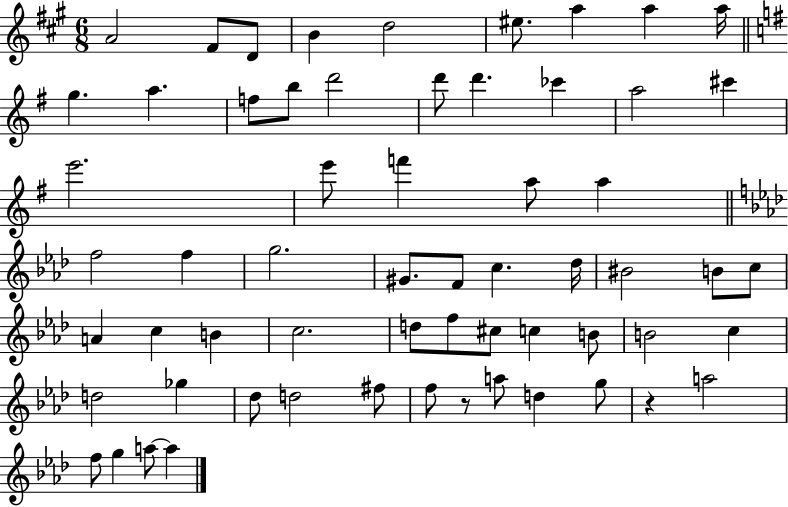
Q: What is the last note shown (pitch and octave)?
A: A5